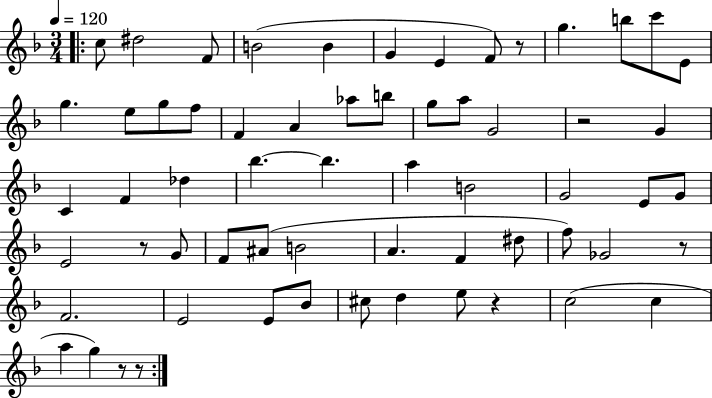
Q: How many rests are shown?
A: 7